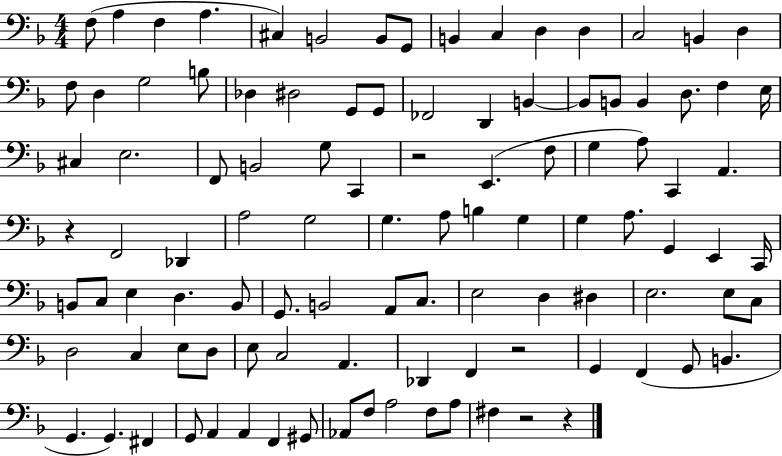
{
  \clef bass
  \numericTimeSignature
  \time 4/4
  \key f \major
  f8( a4 f4 a4. | cis4) b,2 b,8 g,8 | b,4 c4 d4 d4 | c2 b,4 d4 | \break f8 d4 g2 b8 | des4 dis2 g,8 g,8 | fes,2 d,4 b,4~ | b,8 b,8 b,4 d8. f4 e16 | \break cis4 e2. | f,8 b,2 g8 c,4 | r2 e,4.( f8 | g4 a8) c,4 a,4. | \break r4 f,2 des,4 | a2 g2 | g4. a8 b4 g4 | g4 a8. g,4 e,4 c,16 | \break b,8 c8 e4 d4. b,8 | g,8. b,2 a,8 c8. | e2 d4 dis4 | e2. e8 c8 | \break d2 c4 e8 d8 | e8 c2 a,4. | des,4 f,4 r2 | g,4 f,4( g,8 b,4. | \break g,4. g,4.) fis,4 | g,8 a,4 a,4 f,4 gis,8 | aes,8 f8 a2 f8 a8 | fis4 r2 r4 | \break \bar "|."
}